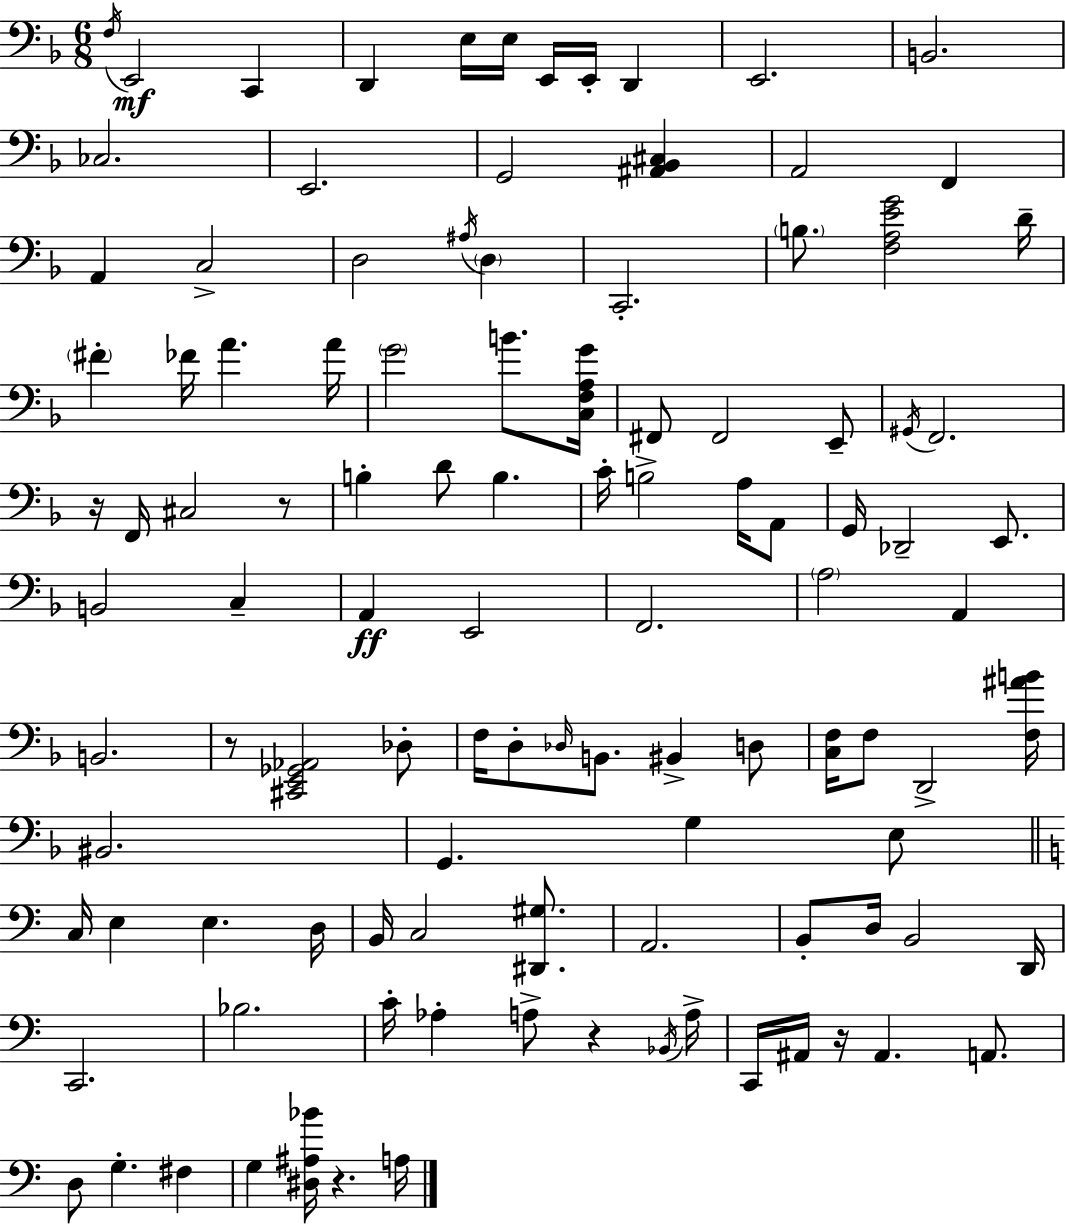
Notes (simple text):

{F3/s} E2/h C2/q D2/q E3/s E3/s E2/s E2/s D2/q E2/h. B2/h. Cb3/h. E2/h. G2/h [A#2,Bb2,C#3]/q A2/h F2/q A2/q C3/h D3/h {A#3/s} D3/q C2/h. B3/e. [F3,A3,E4,G4]/h D4/s F#4/q Fb4/s A4/q. A4/s G4/h B4/e. [C3,F3,A3,G4]/s F#2/e F#2/h E2/e {G#2/s} F2/h. R/s F2/s C#3/h R/e B3/q D4/e B3/q. C4/s B3/h A3/s A2/e G2/s Db2/h E2/e. B2/h C3/q A2/q E2/h F2/h. A3/h A2/q B2/h. R/e [C#2,E2,Gb2,Ab2]/h Db3/e F3/s D3/e {Db3/s} B2/e. B#2/q D3/e [C3,F3]/s F3/e D2/h [F3,A#4,B4]/s B#2/h. G2/q. G3/q E3/e C3/s E3/q E3/q. D3/s B2/s C3/h [D#2,G#3]/e. A2/h. B2/e D3/s B2/h D2/s C2/h. Bb3/h. C4/s Ab3/q A3/e R/q {Bb2/s} A3/s C2/s A#2/s R/s A#2/q. A2/e. D3/e G3/q. F#3/q G3/q [D#3,A#3,Bb4]/s R/q. A3/s